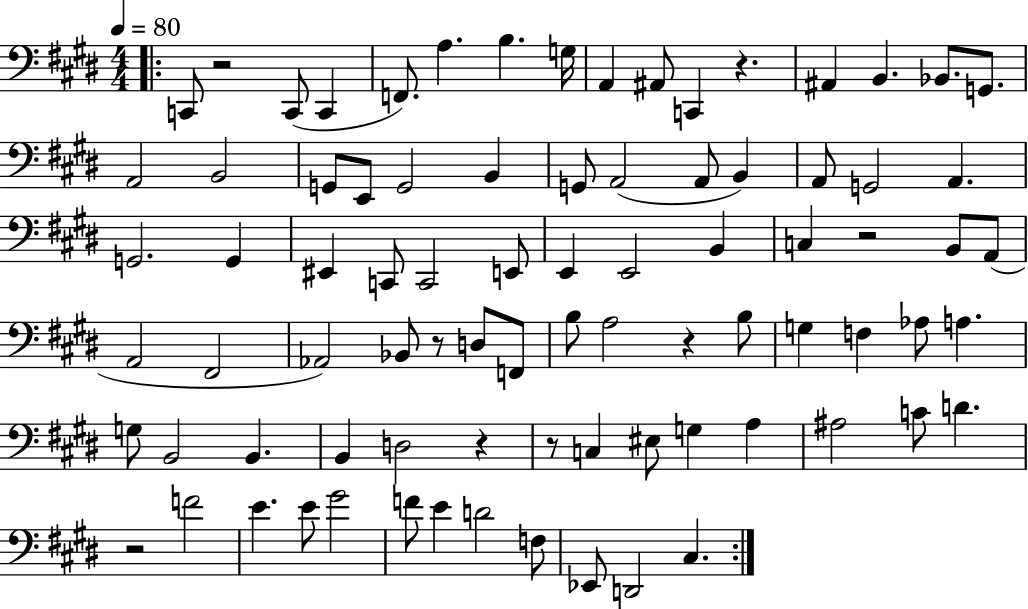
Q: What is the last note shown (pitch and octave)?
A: C#3